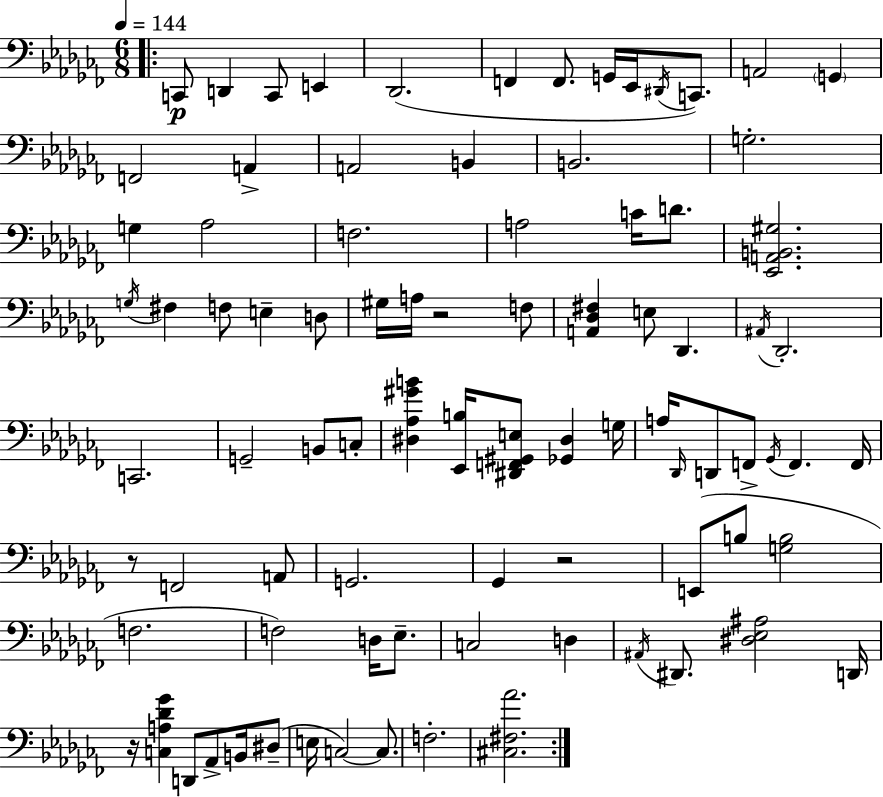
X:1
T:
M:6/8
L:1/8
Q:1/4=144
K:Abm clef=bass
|: !p!=C,, =D,,2 =C,, =E,,2 | (D,,6 | =F,,2 =F,,3/2 =G,,/2 E,,/2 {/^D,,/2} =C,,3/2) | =A,,4 =G,,2 |
=F,,4 !accent!=A,,2 | =A,,4 =B,,2 | =B,,6 | .=G,6 |
=G,2 A,4 | =F,6 | =A,4 =C/2 =D3/2 | [E,,=A,,=B,,^G,]6 |
{/=G,/2} ^F,2 =F, !tenuto!=E,2 =D, | ^G,/2 =A,/2 z4 =F, | [=A,,D,^F,]2 =E, D,,3 | {/^A,,/2} .D,,6 |
=C,,6 | !tenuto!=G,,4 =B,, .=C, | [^D,A,^G=B]2 [E,,=B,]/2 [^D,,=F,,^G,,=E,] [_G,,^D,]2 =G,/2 | =A,/2 {D,,/2} =D,, !accent!=F,, {/G,,/2} =F,,3 =F,,/2 |
z =F,,4 =A,, | =G,,6 | G,,2 z4 | (=E,, =B, [=G,=B,]4 |
=F,6 | =F,4) =D,/2 !tenuto!E,3/2 | =C,4 =D,2 | {/^A,,/2} ^D,,3/2 [^D,E,^A,]4 =D,,/2 |
z/2 [=C,=A,DG]2 =D,, !accent!_A,, =B,,/2 (!tenuto!^D, | =E,/2 =C,4-) =C,3/2 | .=F,6 | [^C,^F,A]6 :|